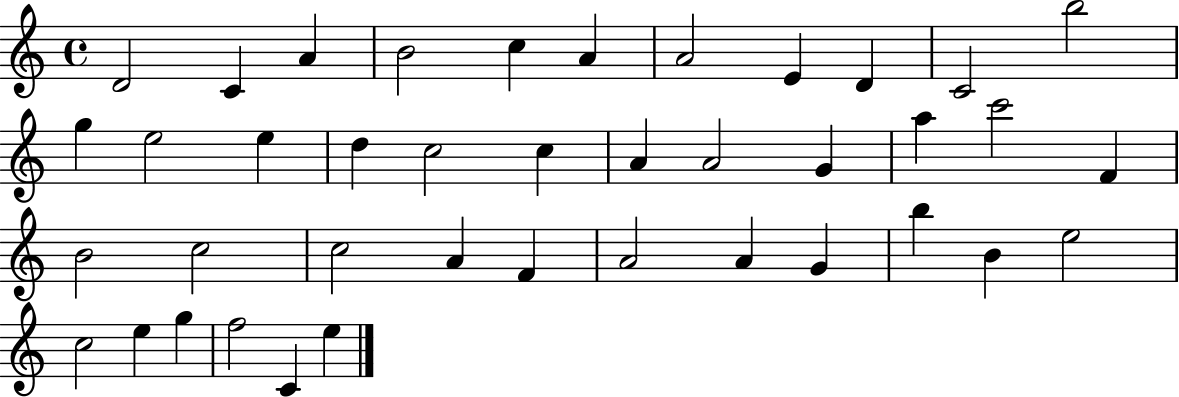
X:1
T:
M:C
L:1/8
K:C
D4 C2 A2 | B4 c2 A2 | A4 E2 D2 | C4 b4 |
g2 e4 e2 | d2 c4 c2 | A2 A4 G2 | a2 c'4 F2 |
B4 c4 | c4 A2 F2 | A4 A2 G2 | b2 B2 e4 |
c4 e2 g2 | f4 C2 e2 |]